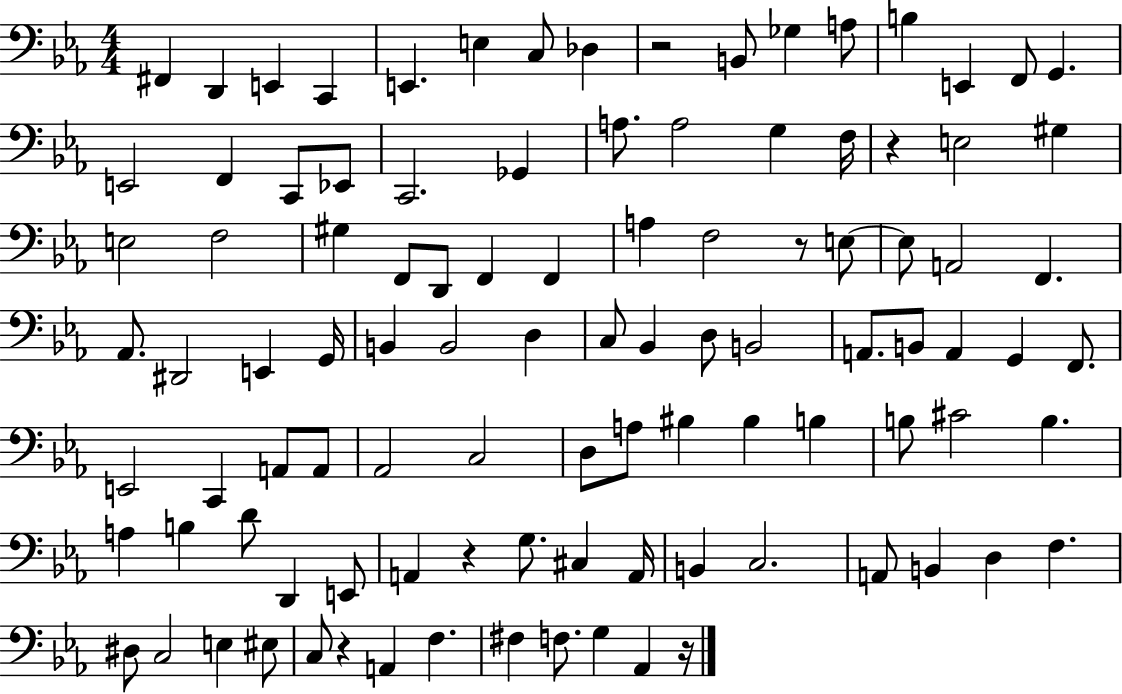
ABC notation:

X:1
T:
M:4/4
L:1/8
K:Eb clef=bass
^F,,2 D,,2 =E,,2 C,,2 | =E,,3 =E,2 C, _D,2 | z4 =B,, _G,2 =A, | =B,2 =E,,2 F,, G,,3 |
=E,,4 F,,2 C,, _E,, | C,,6 _G,,2 | =A,3/2 =A,4 G,2 F,/2 | z2 =E,4 ^G,2 |
=E,4 F,4 | ^G,2 F,, D,, F,,2 F,,2 | =A,2 F,4 z =E,- | =E, =A,,4 F,,3 |
A,,3/2 ^D,,4 =E,,2 G,,/2 | =B,,2 =B,,4 D,2 | C, B,,2 D, =B,,4 | =A,,3/2 =B,, =A,,2 G,,2 F,,3/2 |
=E,,4 C,,2 =A,, =A,, | A,,4 C,4 | D, =A, ^B,2 ^B,2 =B,2 | =B, ^C4 =B,3 |
=A,2 =B,2 D D,,2 =E,, | =A,,2 z2 G,3/2 ^C,2 =A,,/2 | =B,,2 C,6 | =A,, =B,,2 D,2 F,3 |
^D, C,4 =E,2 ^E, | C, z2 =A,,2 F,3 | ^F,2 =F,3/2 G,2 A,,2 z/2 |]